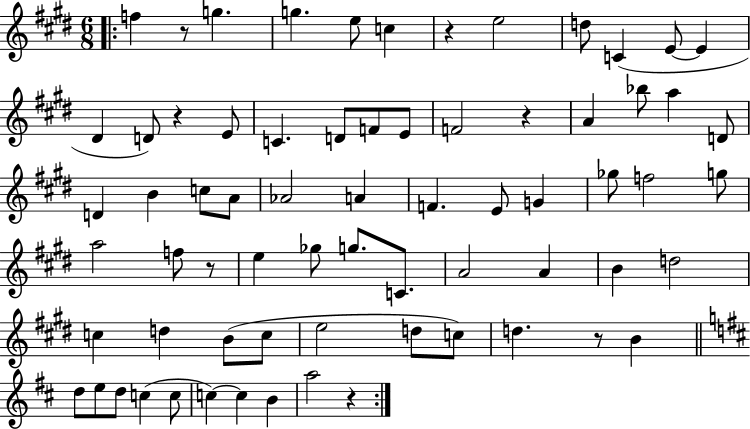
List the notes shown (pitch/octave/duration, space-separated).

F5/q R/e G5/q. G5/q. E5/e C5/q R/q E5/h D5/e C4/q E4/e E4/q D#4/q D4/e R/q E4/e C4/q. D4/e F4/e E4/e F4/h R/q A4/q Bb5/e A5/q D4/e D4/q B4/q C5/e A4/e Ab4/h A4/q F4/q. E4/e G4/q Gb5/e F5/h G5/e A5/h F5/e R/e E5/q Gb5/e G5/e. C4/e. A4/h A4/q B4/q D5/h C5/q D5/q B4/e C5/e E5/h D5/e C5/e D5/q. R/e B4/q D5/e E5/e D5/e C5/q C5/e C5/q C5/q B4/q A5/h R/q